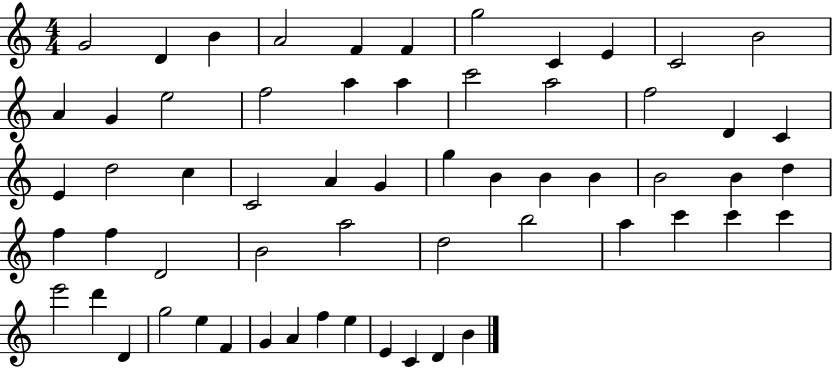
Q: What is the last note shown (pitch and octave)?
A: B4